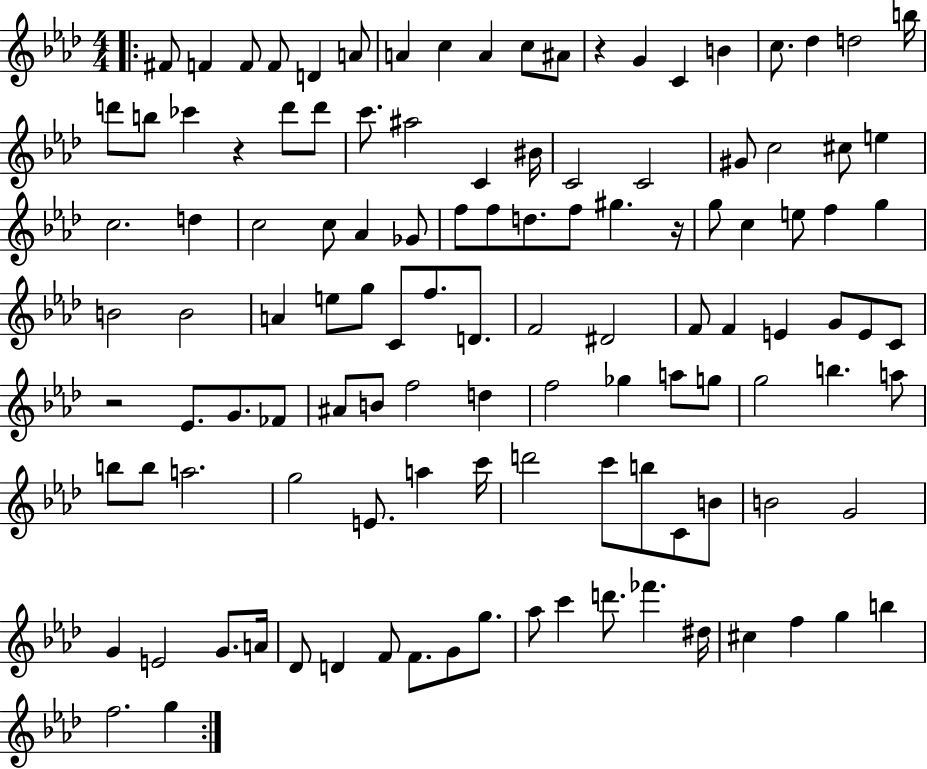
F#4/e F4/q F4/e F4/e D4/q A4/e A4/q C5/q A4/q C5/e A#4/e R/q G4/q C4/q B4/q C5/e. Db5/q D5/h B5/s D6/e B5/e Cb6/q R/q D6/e D6/e C6/e. A#5/h C4/q B#4/s C4/h C4/h G#4/e C5/h C#5/e E5/q C5/h. D5/q C5/h C5/e Ab4/q Gb4/e F5/e F5/e D5/e. F5/e G#5/q. R/s G5/e C5/q E5/e F5/q G5/q B4/h B4/h A4/q E5/e G5/e C4/e F5/e. D4/e. F4/h D#4/h F4/e F4/q E4/q G4/e E4/e C4/e R/h Eb4/e. G4/e. Fb4/e A#4/e B4/e F5/h D5/q F5/h Gb5/q A5/e G5/e G5/h B5/q. A5/e B5/e B5/e A5/h. G5/h E4/e. A5/q C6/s D6/h C6/e B5/e C4/e B4/e B4/h G4/h G4/q E4/h G4/e. A4/s Db4/e D4/q F4/e F4/e. G4/e G5/e. Ab5/e C6/q D6/e. Fb6/q. D#5/s C#5/q F5/q G5/q B5/q F5/h. G5/q